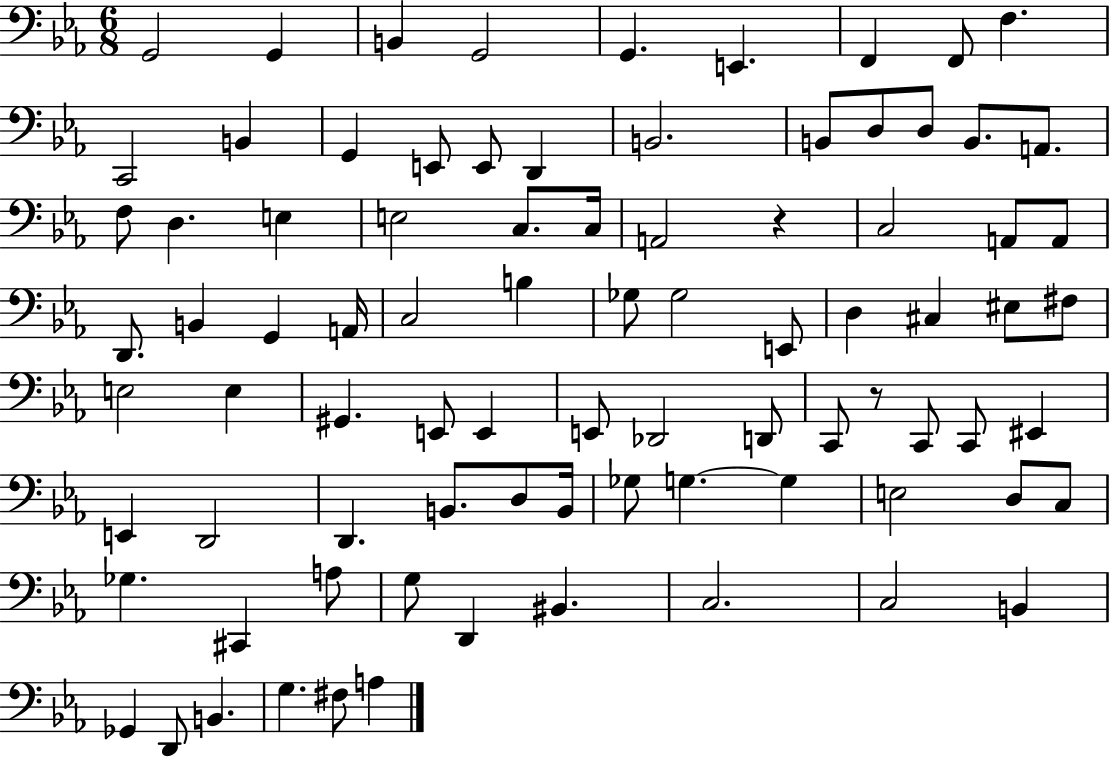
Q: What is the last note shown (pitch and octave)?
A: A3